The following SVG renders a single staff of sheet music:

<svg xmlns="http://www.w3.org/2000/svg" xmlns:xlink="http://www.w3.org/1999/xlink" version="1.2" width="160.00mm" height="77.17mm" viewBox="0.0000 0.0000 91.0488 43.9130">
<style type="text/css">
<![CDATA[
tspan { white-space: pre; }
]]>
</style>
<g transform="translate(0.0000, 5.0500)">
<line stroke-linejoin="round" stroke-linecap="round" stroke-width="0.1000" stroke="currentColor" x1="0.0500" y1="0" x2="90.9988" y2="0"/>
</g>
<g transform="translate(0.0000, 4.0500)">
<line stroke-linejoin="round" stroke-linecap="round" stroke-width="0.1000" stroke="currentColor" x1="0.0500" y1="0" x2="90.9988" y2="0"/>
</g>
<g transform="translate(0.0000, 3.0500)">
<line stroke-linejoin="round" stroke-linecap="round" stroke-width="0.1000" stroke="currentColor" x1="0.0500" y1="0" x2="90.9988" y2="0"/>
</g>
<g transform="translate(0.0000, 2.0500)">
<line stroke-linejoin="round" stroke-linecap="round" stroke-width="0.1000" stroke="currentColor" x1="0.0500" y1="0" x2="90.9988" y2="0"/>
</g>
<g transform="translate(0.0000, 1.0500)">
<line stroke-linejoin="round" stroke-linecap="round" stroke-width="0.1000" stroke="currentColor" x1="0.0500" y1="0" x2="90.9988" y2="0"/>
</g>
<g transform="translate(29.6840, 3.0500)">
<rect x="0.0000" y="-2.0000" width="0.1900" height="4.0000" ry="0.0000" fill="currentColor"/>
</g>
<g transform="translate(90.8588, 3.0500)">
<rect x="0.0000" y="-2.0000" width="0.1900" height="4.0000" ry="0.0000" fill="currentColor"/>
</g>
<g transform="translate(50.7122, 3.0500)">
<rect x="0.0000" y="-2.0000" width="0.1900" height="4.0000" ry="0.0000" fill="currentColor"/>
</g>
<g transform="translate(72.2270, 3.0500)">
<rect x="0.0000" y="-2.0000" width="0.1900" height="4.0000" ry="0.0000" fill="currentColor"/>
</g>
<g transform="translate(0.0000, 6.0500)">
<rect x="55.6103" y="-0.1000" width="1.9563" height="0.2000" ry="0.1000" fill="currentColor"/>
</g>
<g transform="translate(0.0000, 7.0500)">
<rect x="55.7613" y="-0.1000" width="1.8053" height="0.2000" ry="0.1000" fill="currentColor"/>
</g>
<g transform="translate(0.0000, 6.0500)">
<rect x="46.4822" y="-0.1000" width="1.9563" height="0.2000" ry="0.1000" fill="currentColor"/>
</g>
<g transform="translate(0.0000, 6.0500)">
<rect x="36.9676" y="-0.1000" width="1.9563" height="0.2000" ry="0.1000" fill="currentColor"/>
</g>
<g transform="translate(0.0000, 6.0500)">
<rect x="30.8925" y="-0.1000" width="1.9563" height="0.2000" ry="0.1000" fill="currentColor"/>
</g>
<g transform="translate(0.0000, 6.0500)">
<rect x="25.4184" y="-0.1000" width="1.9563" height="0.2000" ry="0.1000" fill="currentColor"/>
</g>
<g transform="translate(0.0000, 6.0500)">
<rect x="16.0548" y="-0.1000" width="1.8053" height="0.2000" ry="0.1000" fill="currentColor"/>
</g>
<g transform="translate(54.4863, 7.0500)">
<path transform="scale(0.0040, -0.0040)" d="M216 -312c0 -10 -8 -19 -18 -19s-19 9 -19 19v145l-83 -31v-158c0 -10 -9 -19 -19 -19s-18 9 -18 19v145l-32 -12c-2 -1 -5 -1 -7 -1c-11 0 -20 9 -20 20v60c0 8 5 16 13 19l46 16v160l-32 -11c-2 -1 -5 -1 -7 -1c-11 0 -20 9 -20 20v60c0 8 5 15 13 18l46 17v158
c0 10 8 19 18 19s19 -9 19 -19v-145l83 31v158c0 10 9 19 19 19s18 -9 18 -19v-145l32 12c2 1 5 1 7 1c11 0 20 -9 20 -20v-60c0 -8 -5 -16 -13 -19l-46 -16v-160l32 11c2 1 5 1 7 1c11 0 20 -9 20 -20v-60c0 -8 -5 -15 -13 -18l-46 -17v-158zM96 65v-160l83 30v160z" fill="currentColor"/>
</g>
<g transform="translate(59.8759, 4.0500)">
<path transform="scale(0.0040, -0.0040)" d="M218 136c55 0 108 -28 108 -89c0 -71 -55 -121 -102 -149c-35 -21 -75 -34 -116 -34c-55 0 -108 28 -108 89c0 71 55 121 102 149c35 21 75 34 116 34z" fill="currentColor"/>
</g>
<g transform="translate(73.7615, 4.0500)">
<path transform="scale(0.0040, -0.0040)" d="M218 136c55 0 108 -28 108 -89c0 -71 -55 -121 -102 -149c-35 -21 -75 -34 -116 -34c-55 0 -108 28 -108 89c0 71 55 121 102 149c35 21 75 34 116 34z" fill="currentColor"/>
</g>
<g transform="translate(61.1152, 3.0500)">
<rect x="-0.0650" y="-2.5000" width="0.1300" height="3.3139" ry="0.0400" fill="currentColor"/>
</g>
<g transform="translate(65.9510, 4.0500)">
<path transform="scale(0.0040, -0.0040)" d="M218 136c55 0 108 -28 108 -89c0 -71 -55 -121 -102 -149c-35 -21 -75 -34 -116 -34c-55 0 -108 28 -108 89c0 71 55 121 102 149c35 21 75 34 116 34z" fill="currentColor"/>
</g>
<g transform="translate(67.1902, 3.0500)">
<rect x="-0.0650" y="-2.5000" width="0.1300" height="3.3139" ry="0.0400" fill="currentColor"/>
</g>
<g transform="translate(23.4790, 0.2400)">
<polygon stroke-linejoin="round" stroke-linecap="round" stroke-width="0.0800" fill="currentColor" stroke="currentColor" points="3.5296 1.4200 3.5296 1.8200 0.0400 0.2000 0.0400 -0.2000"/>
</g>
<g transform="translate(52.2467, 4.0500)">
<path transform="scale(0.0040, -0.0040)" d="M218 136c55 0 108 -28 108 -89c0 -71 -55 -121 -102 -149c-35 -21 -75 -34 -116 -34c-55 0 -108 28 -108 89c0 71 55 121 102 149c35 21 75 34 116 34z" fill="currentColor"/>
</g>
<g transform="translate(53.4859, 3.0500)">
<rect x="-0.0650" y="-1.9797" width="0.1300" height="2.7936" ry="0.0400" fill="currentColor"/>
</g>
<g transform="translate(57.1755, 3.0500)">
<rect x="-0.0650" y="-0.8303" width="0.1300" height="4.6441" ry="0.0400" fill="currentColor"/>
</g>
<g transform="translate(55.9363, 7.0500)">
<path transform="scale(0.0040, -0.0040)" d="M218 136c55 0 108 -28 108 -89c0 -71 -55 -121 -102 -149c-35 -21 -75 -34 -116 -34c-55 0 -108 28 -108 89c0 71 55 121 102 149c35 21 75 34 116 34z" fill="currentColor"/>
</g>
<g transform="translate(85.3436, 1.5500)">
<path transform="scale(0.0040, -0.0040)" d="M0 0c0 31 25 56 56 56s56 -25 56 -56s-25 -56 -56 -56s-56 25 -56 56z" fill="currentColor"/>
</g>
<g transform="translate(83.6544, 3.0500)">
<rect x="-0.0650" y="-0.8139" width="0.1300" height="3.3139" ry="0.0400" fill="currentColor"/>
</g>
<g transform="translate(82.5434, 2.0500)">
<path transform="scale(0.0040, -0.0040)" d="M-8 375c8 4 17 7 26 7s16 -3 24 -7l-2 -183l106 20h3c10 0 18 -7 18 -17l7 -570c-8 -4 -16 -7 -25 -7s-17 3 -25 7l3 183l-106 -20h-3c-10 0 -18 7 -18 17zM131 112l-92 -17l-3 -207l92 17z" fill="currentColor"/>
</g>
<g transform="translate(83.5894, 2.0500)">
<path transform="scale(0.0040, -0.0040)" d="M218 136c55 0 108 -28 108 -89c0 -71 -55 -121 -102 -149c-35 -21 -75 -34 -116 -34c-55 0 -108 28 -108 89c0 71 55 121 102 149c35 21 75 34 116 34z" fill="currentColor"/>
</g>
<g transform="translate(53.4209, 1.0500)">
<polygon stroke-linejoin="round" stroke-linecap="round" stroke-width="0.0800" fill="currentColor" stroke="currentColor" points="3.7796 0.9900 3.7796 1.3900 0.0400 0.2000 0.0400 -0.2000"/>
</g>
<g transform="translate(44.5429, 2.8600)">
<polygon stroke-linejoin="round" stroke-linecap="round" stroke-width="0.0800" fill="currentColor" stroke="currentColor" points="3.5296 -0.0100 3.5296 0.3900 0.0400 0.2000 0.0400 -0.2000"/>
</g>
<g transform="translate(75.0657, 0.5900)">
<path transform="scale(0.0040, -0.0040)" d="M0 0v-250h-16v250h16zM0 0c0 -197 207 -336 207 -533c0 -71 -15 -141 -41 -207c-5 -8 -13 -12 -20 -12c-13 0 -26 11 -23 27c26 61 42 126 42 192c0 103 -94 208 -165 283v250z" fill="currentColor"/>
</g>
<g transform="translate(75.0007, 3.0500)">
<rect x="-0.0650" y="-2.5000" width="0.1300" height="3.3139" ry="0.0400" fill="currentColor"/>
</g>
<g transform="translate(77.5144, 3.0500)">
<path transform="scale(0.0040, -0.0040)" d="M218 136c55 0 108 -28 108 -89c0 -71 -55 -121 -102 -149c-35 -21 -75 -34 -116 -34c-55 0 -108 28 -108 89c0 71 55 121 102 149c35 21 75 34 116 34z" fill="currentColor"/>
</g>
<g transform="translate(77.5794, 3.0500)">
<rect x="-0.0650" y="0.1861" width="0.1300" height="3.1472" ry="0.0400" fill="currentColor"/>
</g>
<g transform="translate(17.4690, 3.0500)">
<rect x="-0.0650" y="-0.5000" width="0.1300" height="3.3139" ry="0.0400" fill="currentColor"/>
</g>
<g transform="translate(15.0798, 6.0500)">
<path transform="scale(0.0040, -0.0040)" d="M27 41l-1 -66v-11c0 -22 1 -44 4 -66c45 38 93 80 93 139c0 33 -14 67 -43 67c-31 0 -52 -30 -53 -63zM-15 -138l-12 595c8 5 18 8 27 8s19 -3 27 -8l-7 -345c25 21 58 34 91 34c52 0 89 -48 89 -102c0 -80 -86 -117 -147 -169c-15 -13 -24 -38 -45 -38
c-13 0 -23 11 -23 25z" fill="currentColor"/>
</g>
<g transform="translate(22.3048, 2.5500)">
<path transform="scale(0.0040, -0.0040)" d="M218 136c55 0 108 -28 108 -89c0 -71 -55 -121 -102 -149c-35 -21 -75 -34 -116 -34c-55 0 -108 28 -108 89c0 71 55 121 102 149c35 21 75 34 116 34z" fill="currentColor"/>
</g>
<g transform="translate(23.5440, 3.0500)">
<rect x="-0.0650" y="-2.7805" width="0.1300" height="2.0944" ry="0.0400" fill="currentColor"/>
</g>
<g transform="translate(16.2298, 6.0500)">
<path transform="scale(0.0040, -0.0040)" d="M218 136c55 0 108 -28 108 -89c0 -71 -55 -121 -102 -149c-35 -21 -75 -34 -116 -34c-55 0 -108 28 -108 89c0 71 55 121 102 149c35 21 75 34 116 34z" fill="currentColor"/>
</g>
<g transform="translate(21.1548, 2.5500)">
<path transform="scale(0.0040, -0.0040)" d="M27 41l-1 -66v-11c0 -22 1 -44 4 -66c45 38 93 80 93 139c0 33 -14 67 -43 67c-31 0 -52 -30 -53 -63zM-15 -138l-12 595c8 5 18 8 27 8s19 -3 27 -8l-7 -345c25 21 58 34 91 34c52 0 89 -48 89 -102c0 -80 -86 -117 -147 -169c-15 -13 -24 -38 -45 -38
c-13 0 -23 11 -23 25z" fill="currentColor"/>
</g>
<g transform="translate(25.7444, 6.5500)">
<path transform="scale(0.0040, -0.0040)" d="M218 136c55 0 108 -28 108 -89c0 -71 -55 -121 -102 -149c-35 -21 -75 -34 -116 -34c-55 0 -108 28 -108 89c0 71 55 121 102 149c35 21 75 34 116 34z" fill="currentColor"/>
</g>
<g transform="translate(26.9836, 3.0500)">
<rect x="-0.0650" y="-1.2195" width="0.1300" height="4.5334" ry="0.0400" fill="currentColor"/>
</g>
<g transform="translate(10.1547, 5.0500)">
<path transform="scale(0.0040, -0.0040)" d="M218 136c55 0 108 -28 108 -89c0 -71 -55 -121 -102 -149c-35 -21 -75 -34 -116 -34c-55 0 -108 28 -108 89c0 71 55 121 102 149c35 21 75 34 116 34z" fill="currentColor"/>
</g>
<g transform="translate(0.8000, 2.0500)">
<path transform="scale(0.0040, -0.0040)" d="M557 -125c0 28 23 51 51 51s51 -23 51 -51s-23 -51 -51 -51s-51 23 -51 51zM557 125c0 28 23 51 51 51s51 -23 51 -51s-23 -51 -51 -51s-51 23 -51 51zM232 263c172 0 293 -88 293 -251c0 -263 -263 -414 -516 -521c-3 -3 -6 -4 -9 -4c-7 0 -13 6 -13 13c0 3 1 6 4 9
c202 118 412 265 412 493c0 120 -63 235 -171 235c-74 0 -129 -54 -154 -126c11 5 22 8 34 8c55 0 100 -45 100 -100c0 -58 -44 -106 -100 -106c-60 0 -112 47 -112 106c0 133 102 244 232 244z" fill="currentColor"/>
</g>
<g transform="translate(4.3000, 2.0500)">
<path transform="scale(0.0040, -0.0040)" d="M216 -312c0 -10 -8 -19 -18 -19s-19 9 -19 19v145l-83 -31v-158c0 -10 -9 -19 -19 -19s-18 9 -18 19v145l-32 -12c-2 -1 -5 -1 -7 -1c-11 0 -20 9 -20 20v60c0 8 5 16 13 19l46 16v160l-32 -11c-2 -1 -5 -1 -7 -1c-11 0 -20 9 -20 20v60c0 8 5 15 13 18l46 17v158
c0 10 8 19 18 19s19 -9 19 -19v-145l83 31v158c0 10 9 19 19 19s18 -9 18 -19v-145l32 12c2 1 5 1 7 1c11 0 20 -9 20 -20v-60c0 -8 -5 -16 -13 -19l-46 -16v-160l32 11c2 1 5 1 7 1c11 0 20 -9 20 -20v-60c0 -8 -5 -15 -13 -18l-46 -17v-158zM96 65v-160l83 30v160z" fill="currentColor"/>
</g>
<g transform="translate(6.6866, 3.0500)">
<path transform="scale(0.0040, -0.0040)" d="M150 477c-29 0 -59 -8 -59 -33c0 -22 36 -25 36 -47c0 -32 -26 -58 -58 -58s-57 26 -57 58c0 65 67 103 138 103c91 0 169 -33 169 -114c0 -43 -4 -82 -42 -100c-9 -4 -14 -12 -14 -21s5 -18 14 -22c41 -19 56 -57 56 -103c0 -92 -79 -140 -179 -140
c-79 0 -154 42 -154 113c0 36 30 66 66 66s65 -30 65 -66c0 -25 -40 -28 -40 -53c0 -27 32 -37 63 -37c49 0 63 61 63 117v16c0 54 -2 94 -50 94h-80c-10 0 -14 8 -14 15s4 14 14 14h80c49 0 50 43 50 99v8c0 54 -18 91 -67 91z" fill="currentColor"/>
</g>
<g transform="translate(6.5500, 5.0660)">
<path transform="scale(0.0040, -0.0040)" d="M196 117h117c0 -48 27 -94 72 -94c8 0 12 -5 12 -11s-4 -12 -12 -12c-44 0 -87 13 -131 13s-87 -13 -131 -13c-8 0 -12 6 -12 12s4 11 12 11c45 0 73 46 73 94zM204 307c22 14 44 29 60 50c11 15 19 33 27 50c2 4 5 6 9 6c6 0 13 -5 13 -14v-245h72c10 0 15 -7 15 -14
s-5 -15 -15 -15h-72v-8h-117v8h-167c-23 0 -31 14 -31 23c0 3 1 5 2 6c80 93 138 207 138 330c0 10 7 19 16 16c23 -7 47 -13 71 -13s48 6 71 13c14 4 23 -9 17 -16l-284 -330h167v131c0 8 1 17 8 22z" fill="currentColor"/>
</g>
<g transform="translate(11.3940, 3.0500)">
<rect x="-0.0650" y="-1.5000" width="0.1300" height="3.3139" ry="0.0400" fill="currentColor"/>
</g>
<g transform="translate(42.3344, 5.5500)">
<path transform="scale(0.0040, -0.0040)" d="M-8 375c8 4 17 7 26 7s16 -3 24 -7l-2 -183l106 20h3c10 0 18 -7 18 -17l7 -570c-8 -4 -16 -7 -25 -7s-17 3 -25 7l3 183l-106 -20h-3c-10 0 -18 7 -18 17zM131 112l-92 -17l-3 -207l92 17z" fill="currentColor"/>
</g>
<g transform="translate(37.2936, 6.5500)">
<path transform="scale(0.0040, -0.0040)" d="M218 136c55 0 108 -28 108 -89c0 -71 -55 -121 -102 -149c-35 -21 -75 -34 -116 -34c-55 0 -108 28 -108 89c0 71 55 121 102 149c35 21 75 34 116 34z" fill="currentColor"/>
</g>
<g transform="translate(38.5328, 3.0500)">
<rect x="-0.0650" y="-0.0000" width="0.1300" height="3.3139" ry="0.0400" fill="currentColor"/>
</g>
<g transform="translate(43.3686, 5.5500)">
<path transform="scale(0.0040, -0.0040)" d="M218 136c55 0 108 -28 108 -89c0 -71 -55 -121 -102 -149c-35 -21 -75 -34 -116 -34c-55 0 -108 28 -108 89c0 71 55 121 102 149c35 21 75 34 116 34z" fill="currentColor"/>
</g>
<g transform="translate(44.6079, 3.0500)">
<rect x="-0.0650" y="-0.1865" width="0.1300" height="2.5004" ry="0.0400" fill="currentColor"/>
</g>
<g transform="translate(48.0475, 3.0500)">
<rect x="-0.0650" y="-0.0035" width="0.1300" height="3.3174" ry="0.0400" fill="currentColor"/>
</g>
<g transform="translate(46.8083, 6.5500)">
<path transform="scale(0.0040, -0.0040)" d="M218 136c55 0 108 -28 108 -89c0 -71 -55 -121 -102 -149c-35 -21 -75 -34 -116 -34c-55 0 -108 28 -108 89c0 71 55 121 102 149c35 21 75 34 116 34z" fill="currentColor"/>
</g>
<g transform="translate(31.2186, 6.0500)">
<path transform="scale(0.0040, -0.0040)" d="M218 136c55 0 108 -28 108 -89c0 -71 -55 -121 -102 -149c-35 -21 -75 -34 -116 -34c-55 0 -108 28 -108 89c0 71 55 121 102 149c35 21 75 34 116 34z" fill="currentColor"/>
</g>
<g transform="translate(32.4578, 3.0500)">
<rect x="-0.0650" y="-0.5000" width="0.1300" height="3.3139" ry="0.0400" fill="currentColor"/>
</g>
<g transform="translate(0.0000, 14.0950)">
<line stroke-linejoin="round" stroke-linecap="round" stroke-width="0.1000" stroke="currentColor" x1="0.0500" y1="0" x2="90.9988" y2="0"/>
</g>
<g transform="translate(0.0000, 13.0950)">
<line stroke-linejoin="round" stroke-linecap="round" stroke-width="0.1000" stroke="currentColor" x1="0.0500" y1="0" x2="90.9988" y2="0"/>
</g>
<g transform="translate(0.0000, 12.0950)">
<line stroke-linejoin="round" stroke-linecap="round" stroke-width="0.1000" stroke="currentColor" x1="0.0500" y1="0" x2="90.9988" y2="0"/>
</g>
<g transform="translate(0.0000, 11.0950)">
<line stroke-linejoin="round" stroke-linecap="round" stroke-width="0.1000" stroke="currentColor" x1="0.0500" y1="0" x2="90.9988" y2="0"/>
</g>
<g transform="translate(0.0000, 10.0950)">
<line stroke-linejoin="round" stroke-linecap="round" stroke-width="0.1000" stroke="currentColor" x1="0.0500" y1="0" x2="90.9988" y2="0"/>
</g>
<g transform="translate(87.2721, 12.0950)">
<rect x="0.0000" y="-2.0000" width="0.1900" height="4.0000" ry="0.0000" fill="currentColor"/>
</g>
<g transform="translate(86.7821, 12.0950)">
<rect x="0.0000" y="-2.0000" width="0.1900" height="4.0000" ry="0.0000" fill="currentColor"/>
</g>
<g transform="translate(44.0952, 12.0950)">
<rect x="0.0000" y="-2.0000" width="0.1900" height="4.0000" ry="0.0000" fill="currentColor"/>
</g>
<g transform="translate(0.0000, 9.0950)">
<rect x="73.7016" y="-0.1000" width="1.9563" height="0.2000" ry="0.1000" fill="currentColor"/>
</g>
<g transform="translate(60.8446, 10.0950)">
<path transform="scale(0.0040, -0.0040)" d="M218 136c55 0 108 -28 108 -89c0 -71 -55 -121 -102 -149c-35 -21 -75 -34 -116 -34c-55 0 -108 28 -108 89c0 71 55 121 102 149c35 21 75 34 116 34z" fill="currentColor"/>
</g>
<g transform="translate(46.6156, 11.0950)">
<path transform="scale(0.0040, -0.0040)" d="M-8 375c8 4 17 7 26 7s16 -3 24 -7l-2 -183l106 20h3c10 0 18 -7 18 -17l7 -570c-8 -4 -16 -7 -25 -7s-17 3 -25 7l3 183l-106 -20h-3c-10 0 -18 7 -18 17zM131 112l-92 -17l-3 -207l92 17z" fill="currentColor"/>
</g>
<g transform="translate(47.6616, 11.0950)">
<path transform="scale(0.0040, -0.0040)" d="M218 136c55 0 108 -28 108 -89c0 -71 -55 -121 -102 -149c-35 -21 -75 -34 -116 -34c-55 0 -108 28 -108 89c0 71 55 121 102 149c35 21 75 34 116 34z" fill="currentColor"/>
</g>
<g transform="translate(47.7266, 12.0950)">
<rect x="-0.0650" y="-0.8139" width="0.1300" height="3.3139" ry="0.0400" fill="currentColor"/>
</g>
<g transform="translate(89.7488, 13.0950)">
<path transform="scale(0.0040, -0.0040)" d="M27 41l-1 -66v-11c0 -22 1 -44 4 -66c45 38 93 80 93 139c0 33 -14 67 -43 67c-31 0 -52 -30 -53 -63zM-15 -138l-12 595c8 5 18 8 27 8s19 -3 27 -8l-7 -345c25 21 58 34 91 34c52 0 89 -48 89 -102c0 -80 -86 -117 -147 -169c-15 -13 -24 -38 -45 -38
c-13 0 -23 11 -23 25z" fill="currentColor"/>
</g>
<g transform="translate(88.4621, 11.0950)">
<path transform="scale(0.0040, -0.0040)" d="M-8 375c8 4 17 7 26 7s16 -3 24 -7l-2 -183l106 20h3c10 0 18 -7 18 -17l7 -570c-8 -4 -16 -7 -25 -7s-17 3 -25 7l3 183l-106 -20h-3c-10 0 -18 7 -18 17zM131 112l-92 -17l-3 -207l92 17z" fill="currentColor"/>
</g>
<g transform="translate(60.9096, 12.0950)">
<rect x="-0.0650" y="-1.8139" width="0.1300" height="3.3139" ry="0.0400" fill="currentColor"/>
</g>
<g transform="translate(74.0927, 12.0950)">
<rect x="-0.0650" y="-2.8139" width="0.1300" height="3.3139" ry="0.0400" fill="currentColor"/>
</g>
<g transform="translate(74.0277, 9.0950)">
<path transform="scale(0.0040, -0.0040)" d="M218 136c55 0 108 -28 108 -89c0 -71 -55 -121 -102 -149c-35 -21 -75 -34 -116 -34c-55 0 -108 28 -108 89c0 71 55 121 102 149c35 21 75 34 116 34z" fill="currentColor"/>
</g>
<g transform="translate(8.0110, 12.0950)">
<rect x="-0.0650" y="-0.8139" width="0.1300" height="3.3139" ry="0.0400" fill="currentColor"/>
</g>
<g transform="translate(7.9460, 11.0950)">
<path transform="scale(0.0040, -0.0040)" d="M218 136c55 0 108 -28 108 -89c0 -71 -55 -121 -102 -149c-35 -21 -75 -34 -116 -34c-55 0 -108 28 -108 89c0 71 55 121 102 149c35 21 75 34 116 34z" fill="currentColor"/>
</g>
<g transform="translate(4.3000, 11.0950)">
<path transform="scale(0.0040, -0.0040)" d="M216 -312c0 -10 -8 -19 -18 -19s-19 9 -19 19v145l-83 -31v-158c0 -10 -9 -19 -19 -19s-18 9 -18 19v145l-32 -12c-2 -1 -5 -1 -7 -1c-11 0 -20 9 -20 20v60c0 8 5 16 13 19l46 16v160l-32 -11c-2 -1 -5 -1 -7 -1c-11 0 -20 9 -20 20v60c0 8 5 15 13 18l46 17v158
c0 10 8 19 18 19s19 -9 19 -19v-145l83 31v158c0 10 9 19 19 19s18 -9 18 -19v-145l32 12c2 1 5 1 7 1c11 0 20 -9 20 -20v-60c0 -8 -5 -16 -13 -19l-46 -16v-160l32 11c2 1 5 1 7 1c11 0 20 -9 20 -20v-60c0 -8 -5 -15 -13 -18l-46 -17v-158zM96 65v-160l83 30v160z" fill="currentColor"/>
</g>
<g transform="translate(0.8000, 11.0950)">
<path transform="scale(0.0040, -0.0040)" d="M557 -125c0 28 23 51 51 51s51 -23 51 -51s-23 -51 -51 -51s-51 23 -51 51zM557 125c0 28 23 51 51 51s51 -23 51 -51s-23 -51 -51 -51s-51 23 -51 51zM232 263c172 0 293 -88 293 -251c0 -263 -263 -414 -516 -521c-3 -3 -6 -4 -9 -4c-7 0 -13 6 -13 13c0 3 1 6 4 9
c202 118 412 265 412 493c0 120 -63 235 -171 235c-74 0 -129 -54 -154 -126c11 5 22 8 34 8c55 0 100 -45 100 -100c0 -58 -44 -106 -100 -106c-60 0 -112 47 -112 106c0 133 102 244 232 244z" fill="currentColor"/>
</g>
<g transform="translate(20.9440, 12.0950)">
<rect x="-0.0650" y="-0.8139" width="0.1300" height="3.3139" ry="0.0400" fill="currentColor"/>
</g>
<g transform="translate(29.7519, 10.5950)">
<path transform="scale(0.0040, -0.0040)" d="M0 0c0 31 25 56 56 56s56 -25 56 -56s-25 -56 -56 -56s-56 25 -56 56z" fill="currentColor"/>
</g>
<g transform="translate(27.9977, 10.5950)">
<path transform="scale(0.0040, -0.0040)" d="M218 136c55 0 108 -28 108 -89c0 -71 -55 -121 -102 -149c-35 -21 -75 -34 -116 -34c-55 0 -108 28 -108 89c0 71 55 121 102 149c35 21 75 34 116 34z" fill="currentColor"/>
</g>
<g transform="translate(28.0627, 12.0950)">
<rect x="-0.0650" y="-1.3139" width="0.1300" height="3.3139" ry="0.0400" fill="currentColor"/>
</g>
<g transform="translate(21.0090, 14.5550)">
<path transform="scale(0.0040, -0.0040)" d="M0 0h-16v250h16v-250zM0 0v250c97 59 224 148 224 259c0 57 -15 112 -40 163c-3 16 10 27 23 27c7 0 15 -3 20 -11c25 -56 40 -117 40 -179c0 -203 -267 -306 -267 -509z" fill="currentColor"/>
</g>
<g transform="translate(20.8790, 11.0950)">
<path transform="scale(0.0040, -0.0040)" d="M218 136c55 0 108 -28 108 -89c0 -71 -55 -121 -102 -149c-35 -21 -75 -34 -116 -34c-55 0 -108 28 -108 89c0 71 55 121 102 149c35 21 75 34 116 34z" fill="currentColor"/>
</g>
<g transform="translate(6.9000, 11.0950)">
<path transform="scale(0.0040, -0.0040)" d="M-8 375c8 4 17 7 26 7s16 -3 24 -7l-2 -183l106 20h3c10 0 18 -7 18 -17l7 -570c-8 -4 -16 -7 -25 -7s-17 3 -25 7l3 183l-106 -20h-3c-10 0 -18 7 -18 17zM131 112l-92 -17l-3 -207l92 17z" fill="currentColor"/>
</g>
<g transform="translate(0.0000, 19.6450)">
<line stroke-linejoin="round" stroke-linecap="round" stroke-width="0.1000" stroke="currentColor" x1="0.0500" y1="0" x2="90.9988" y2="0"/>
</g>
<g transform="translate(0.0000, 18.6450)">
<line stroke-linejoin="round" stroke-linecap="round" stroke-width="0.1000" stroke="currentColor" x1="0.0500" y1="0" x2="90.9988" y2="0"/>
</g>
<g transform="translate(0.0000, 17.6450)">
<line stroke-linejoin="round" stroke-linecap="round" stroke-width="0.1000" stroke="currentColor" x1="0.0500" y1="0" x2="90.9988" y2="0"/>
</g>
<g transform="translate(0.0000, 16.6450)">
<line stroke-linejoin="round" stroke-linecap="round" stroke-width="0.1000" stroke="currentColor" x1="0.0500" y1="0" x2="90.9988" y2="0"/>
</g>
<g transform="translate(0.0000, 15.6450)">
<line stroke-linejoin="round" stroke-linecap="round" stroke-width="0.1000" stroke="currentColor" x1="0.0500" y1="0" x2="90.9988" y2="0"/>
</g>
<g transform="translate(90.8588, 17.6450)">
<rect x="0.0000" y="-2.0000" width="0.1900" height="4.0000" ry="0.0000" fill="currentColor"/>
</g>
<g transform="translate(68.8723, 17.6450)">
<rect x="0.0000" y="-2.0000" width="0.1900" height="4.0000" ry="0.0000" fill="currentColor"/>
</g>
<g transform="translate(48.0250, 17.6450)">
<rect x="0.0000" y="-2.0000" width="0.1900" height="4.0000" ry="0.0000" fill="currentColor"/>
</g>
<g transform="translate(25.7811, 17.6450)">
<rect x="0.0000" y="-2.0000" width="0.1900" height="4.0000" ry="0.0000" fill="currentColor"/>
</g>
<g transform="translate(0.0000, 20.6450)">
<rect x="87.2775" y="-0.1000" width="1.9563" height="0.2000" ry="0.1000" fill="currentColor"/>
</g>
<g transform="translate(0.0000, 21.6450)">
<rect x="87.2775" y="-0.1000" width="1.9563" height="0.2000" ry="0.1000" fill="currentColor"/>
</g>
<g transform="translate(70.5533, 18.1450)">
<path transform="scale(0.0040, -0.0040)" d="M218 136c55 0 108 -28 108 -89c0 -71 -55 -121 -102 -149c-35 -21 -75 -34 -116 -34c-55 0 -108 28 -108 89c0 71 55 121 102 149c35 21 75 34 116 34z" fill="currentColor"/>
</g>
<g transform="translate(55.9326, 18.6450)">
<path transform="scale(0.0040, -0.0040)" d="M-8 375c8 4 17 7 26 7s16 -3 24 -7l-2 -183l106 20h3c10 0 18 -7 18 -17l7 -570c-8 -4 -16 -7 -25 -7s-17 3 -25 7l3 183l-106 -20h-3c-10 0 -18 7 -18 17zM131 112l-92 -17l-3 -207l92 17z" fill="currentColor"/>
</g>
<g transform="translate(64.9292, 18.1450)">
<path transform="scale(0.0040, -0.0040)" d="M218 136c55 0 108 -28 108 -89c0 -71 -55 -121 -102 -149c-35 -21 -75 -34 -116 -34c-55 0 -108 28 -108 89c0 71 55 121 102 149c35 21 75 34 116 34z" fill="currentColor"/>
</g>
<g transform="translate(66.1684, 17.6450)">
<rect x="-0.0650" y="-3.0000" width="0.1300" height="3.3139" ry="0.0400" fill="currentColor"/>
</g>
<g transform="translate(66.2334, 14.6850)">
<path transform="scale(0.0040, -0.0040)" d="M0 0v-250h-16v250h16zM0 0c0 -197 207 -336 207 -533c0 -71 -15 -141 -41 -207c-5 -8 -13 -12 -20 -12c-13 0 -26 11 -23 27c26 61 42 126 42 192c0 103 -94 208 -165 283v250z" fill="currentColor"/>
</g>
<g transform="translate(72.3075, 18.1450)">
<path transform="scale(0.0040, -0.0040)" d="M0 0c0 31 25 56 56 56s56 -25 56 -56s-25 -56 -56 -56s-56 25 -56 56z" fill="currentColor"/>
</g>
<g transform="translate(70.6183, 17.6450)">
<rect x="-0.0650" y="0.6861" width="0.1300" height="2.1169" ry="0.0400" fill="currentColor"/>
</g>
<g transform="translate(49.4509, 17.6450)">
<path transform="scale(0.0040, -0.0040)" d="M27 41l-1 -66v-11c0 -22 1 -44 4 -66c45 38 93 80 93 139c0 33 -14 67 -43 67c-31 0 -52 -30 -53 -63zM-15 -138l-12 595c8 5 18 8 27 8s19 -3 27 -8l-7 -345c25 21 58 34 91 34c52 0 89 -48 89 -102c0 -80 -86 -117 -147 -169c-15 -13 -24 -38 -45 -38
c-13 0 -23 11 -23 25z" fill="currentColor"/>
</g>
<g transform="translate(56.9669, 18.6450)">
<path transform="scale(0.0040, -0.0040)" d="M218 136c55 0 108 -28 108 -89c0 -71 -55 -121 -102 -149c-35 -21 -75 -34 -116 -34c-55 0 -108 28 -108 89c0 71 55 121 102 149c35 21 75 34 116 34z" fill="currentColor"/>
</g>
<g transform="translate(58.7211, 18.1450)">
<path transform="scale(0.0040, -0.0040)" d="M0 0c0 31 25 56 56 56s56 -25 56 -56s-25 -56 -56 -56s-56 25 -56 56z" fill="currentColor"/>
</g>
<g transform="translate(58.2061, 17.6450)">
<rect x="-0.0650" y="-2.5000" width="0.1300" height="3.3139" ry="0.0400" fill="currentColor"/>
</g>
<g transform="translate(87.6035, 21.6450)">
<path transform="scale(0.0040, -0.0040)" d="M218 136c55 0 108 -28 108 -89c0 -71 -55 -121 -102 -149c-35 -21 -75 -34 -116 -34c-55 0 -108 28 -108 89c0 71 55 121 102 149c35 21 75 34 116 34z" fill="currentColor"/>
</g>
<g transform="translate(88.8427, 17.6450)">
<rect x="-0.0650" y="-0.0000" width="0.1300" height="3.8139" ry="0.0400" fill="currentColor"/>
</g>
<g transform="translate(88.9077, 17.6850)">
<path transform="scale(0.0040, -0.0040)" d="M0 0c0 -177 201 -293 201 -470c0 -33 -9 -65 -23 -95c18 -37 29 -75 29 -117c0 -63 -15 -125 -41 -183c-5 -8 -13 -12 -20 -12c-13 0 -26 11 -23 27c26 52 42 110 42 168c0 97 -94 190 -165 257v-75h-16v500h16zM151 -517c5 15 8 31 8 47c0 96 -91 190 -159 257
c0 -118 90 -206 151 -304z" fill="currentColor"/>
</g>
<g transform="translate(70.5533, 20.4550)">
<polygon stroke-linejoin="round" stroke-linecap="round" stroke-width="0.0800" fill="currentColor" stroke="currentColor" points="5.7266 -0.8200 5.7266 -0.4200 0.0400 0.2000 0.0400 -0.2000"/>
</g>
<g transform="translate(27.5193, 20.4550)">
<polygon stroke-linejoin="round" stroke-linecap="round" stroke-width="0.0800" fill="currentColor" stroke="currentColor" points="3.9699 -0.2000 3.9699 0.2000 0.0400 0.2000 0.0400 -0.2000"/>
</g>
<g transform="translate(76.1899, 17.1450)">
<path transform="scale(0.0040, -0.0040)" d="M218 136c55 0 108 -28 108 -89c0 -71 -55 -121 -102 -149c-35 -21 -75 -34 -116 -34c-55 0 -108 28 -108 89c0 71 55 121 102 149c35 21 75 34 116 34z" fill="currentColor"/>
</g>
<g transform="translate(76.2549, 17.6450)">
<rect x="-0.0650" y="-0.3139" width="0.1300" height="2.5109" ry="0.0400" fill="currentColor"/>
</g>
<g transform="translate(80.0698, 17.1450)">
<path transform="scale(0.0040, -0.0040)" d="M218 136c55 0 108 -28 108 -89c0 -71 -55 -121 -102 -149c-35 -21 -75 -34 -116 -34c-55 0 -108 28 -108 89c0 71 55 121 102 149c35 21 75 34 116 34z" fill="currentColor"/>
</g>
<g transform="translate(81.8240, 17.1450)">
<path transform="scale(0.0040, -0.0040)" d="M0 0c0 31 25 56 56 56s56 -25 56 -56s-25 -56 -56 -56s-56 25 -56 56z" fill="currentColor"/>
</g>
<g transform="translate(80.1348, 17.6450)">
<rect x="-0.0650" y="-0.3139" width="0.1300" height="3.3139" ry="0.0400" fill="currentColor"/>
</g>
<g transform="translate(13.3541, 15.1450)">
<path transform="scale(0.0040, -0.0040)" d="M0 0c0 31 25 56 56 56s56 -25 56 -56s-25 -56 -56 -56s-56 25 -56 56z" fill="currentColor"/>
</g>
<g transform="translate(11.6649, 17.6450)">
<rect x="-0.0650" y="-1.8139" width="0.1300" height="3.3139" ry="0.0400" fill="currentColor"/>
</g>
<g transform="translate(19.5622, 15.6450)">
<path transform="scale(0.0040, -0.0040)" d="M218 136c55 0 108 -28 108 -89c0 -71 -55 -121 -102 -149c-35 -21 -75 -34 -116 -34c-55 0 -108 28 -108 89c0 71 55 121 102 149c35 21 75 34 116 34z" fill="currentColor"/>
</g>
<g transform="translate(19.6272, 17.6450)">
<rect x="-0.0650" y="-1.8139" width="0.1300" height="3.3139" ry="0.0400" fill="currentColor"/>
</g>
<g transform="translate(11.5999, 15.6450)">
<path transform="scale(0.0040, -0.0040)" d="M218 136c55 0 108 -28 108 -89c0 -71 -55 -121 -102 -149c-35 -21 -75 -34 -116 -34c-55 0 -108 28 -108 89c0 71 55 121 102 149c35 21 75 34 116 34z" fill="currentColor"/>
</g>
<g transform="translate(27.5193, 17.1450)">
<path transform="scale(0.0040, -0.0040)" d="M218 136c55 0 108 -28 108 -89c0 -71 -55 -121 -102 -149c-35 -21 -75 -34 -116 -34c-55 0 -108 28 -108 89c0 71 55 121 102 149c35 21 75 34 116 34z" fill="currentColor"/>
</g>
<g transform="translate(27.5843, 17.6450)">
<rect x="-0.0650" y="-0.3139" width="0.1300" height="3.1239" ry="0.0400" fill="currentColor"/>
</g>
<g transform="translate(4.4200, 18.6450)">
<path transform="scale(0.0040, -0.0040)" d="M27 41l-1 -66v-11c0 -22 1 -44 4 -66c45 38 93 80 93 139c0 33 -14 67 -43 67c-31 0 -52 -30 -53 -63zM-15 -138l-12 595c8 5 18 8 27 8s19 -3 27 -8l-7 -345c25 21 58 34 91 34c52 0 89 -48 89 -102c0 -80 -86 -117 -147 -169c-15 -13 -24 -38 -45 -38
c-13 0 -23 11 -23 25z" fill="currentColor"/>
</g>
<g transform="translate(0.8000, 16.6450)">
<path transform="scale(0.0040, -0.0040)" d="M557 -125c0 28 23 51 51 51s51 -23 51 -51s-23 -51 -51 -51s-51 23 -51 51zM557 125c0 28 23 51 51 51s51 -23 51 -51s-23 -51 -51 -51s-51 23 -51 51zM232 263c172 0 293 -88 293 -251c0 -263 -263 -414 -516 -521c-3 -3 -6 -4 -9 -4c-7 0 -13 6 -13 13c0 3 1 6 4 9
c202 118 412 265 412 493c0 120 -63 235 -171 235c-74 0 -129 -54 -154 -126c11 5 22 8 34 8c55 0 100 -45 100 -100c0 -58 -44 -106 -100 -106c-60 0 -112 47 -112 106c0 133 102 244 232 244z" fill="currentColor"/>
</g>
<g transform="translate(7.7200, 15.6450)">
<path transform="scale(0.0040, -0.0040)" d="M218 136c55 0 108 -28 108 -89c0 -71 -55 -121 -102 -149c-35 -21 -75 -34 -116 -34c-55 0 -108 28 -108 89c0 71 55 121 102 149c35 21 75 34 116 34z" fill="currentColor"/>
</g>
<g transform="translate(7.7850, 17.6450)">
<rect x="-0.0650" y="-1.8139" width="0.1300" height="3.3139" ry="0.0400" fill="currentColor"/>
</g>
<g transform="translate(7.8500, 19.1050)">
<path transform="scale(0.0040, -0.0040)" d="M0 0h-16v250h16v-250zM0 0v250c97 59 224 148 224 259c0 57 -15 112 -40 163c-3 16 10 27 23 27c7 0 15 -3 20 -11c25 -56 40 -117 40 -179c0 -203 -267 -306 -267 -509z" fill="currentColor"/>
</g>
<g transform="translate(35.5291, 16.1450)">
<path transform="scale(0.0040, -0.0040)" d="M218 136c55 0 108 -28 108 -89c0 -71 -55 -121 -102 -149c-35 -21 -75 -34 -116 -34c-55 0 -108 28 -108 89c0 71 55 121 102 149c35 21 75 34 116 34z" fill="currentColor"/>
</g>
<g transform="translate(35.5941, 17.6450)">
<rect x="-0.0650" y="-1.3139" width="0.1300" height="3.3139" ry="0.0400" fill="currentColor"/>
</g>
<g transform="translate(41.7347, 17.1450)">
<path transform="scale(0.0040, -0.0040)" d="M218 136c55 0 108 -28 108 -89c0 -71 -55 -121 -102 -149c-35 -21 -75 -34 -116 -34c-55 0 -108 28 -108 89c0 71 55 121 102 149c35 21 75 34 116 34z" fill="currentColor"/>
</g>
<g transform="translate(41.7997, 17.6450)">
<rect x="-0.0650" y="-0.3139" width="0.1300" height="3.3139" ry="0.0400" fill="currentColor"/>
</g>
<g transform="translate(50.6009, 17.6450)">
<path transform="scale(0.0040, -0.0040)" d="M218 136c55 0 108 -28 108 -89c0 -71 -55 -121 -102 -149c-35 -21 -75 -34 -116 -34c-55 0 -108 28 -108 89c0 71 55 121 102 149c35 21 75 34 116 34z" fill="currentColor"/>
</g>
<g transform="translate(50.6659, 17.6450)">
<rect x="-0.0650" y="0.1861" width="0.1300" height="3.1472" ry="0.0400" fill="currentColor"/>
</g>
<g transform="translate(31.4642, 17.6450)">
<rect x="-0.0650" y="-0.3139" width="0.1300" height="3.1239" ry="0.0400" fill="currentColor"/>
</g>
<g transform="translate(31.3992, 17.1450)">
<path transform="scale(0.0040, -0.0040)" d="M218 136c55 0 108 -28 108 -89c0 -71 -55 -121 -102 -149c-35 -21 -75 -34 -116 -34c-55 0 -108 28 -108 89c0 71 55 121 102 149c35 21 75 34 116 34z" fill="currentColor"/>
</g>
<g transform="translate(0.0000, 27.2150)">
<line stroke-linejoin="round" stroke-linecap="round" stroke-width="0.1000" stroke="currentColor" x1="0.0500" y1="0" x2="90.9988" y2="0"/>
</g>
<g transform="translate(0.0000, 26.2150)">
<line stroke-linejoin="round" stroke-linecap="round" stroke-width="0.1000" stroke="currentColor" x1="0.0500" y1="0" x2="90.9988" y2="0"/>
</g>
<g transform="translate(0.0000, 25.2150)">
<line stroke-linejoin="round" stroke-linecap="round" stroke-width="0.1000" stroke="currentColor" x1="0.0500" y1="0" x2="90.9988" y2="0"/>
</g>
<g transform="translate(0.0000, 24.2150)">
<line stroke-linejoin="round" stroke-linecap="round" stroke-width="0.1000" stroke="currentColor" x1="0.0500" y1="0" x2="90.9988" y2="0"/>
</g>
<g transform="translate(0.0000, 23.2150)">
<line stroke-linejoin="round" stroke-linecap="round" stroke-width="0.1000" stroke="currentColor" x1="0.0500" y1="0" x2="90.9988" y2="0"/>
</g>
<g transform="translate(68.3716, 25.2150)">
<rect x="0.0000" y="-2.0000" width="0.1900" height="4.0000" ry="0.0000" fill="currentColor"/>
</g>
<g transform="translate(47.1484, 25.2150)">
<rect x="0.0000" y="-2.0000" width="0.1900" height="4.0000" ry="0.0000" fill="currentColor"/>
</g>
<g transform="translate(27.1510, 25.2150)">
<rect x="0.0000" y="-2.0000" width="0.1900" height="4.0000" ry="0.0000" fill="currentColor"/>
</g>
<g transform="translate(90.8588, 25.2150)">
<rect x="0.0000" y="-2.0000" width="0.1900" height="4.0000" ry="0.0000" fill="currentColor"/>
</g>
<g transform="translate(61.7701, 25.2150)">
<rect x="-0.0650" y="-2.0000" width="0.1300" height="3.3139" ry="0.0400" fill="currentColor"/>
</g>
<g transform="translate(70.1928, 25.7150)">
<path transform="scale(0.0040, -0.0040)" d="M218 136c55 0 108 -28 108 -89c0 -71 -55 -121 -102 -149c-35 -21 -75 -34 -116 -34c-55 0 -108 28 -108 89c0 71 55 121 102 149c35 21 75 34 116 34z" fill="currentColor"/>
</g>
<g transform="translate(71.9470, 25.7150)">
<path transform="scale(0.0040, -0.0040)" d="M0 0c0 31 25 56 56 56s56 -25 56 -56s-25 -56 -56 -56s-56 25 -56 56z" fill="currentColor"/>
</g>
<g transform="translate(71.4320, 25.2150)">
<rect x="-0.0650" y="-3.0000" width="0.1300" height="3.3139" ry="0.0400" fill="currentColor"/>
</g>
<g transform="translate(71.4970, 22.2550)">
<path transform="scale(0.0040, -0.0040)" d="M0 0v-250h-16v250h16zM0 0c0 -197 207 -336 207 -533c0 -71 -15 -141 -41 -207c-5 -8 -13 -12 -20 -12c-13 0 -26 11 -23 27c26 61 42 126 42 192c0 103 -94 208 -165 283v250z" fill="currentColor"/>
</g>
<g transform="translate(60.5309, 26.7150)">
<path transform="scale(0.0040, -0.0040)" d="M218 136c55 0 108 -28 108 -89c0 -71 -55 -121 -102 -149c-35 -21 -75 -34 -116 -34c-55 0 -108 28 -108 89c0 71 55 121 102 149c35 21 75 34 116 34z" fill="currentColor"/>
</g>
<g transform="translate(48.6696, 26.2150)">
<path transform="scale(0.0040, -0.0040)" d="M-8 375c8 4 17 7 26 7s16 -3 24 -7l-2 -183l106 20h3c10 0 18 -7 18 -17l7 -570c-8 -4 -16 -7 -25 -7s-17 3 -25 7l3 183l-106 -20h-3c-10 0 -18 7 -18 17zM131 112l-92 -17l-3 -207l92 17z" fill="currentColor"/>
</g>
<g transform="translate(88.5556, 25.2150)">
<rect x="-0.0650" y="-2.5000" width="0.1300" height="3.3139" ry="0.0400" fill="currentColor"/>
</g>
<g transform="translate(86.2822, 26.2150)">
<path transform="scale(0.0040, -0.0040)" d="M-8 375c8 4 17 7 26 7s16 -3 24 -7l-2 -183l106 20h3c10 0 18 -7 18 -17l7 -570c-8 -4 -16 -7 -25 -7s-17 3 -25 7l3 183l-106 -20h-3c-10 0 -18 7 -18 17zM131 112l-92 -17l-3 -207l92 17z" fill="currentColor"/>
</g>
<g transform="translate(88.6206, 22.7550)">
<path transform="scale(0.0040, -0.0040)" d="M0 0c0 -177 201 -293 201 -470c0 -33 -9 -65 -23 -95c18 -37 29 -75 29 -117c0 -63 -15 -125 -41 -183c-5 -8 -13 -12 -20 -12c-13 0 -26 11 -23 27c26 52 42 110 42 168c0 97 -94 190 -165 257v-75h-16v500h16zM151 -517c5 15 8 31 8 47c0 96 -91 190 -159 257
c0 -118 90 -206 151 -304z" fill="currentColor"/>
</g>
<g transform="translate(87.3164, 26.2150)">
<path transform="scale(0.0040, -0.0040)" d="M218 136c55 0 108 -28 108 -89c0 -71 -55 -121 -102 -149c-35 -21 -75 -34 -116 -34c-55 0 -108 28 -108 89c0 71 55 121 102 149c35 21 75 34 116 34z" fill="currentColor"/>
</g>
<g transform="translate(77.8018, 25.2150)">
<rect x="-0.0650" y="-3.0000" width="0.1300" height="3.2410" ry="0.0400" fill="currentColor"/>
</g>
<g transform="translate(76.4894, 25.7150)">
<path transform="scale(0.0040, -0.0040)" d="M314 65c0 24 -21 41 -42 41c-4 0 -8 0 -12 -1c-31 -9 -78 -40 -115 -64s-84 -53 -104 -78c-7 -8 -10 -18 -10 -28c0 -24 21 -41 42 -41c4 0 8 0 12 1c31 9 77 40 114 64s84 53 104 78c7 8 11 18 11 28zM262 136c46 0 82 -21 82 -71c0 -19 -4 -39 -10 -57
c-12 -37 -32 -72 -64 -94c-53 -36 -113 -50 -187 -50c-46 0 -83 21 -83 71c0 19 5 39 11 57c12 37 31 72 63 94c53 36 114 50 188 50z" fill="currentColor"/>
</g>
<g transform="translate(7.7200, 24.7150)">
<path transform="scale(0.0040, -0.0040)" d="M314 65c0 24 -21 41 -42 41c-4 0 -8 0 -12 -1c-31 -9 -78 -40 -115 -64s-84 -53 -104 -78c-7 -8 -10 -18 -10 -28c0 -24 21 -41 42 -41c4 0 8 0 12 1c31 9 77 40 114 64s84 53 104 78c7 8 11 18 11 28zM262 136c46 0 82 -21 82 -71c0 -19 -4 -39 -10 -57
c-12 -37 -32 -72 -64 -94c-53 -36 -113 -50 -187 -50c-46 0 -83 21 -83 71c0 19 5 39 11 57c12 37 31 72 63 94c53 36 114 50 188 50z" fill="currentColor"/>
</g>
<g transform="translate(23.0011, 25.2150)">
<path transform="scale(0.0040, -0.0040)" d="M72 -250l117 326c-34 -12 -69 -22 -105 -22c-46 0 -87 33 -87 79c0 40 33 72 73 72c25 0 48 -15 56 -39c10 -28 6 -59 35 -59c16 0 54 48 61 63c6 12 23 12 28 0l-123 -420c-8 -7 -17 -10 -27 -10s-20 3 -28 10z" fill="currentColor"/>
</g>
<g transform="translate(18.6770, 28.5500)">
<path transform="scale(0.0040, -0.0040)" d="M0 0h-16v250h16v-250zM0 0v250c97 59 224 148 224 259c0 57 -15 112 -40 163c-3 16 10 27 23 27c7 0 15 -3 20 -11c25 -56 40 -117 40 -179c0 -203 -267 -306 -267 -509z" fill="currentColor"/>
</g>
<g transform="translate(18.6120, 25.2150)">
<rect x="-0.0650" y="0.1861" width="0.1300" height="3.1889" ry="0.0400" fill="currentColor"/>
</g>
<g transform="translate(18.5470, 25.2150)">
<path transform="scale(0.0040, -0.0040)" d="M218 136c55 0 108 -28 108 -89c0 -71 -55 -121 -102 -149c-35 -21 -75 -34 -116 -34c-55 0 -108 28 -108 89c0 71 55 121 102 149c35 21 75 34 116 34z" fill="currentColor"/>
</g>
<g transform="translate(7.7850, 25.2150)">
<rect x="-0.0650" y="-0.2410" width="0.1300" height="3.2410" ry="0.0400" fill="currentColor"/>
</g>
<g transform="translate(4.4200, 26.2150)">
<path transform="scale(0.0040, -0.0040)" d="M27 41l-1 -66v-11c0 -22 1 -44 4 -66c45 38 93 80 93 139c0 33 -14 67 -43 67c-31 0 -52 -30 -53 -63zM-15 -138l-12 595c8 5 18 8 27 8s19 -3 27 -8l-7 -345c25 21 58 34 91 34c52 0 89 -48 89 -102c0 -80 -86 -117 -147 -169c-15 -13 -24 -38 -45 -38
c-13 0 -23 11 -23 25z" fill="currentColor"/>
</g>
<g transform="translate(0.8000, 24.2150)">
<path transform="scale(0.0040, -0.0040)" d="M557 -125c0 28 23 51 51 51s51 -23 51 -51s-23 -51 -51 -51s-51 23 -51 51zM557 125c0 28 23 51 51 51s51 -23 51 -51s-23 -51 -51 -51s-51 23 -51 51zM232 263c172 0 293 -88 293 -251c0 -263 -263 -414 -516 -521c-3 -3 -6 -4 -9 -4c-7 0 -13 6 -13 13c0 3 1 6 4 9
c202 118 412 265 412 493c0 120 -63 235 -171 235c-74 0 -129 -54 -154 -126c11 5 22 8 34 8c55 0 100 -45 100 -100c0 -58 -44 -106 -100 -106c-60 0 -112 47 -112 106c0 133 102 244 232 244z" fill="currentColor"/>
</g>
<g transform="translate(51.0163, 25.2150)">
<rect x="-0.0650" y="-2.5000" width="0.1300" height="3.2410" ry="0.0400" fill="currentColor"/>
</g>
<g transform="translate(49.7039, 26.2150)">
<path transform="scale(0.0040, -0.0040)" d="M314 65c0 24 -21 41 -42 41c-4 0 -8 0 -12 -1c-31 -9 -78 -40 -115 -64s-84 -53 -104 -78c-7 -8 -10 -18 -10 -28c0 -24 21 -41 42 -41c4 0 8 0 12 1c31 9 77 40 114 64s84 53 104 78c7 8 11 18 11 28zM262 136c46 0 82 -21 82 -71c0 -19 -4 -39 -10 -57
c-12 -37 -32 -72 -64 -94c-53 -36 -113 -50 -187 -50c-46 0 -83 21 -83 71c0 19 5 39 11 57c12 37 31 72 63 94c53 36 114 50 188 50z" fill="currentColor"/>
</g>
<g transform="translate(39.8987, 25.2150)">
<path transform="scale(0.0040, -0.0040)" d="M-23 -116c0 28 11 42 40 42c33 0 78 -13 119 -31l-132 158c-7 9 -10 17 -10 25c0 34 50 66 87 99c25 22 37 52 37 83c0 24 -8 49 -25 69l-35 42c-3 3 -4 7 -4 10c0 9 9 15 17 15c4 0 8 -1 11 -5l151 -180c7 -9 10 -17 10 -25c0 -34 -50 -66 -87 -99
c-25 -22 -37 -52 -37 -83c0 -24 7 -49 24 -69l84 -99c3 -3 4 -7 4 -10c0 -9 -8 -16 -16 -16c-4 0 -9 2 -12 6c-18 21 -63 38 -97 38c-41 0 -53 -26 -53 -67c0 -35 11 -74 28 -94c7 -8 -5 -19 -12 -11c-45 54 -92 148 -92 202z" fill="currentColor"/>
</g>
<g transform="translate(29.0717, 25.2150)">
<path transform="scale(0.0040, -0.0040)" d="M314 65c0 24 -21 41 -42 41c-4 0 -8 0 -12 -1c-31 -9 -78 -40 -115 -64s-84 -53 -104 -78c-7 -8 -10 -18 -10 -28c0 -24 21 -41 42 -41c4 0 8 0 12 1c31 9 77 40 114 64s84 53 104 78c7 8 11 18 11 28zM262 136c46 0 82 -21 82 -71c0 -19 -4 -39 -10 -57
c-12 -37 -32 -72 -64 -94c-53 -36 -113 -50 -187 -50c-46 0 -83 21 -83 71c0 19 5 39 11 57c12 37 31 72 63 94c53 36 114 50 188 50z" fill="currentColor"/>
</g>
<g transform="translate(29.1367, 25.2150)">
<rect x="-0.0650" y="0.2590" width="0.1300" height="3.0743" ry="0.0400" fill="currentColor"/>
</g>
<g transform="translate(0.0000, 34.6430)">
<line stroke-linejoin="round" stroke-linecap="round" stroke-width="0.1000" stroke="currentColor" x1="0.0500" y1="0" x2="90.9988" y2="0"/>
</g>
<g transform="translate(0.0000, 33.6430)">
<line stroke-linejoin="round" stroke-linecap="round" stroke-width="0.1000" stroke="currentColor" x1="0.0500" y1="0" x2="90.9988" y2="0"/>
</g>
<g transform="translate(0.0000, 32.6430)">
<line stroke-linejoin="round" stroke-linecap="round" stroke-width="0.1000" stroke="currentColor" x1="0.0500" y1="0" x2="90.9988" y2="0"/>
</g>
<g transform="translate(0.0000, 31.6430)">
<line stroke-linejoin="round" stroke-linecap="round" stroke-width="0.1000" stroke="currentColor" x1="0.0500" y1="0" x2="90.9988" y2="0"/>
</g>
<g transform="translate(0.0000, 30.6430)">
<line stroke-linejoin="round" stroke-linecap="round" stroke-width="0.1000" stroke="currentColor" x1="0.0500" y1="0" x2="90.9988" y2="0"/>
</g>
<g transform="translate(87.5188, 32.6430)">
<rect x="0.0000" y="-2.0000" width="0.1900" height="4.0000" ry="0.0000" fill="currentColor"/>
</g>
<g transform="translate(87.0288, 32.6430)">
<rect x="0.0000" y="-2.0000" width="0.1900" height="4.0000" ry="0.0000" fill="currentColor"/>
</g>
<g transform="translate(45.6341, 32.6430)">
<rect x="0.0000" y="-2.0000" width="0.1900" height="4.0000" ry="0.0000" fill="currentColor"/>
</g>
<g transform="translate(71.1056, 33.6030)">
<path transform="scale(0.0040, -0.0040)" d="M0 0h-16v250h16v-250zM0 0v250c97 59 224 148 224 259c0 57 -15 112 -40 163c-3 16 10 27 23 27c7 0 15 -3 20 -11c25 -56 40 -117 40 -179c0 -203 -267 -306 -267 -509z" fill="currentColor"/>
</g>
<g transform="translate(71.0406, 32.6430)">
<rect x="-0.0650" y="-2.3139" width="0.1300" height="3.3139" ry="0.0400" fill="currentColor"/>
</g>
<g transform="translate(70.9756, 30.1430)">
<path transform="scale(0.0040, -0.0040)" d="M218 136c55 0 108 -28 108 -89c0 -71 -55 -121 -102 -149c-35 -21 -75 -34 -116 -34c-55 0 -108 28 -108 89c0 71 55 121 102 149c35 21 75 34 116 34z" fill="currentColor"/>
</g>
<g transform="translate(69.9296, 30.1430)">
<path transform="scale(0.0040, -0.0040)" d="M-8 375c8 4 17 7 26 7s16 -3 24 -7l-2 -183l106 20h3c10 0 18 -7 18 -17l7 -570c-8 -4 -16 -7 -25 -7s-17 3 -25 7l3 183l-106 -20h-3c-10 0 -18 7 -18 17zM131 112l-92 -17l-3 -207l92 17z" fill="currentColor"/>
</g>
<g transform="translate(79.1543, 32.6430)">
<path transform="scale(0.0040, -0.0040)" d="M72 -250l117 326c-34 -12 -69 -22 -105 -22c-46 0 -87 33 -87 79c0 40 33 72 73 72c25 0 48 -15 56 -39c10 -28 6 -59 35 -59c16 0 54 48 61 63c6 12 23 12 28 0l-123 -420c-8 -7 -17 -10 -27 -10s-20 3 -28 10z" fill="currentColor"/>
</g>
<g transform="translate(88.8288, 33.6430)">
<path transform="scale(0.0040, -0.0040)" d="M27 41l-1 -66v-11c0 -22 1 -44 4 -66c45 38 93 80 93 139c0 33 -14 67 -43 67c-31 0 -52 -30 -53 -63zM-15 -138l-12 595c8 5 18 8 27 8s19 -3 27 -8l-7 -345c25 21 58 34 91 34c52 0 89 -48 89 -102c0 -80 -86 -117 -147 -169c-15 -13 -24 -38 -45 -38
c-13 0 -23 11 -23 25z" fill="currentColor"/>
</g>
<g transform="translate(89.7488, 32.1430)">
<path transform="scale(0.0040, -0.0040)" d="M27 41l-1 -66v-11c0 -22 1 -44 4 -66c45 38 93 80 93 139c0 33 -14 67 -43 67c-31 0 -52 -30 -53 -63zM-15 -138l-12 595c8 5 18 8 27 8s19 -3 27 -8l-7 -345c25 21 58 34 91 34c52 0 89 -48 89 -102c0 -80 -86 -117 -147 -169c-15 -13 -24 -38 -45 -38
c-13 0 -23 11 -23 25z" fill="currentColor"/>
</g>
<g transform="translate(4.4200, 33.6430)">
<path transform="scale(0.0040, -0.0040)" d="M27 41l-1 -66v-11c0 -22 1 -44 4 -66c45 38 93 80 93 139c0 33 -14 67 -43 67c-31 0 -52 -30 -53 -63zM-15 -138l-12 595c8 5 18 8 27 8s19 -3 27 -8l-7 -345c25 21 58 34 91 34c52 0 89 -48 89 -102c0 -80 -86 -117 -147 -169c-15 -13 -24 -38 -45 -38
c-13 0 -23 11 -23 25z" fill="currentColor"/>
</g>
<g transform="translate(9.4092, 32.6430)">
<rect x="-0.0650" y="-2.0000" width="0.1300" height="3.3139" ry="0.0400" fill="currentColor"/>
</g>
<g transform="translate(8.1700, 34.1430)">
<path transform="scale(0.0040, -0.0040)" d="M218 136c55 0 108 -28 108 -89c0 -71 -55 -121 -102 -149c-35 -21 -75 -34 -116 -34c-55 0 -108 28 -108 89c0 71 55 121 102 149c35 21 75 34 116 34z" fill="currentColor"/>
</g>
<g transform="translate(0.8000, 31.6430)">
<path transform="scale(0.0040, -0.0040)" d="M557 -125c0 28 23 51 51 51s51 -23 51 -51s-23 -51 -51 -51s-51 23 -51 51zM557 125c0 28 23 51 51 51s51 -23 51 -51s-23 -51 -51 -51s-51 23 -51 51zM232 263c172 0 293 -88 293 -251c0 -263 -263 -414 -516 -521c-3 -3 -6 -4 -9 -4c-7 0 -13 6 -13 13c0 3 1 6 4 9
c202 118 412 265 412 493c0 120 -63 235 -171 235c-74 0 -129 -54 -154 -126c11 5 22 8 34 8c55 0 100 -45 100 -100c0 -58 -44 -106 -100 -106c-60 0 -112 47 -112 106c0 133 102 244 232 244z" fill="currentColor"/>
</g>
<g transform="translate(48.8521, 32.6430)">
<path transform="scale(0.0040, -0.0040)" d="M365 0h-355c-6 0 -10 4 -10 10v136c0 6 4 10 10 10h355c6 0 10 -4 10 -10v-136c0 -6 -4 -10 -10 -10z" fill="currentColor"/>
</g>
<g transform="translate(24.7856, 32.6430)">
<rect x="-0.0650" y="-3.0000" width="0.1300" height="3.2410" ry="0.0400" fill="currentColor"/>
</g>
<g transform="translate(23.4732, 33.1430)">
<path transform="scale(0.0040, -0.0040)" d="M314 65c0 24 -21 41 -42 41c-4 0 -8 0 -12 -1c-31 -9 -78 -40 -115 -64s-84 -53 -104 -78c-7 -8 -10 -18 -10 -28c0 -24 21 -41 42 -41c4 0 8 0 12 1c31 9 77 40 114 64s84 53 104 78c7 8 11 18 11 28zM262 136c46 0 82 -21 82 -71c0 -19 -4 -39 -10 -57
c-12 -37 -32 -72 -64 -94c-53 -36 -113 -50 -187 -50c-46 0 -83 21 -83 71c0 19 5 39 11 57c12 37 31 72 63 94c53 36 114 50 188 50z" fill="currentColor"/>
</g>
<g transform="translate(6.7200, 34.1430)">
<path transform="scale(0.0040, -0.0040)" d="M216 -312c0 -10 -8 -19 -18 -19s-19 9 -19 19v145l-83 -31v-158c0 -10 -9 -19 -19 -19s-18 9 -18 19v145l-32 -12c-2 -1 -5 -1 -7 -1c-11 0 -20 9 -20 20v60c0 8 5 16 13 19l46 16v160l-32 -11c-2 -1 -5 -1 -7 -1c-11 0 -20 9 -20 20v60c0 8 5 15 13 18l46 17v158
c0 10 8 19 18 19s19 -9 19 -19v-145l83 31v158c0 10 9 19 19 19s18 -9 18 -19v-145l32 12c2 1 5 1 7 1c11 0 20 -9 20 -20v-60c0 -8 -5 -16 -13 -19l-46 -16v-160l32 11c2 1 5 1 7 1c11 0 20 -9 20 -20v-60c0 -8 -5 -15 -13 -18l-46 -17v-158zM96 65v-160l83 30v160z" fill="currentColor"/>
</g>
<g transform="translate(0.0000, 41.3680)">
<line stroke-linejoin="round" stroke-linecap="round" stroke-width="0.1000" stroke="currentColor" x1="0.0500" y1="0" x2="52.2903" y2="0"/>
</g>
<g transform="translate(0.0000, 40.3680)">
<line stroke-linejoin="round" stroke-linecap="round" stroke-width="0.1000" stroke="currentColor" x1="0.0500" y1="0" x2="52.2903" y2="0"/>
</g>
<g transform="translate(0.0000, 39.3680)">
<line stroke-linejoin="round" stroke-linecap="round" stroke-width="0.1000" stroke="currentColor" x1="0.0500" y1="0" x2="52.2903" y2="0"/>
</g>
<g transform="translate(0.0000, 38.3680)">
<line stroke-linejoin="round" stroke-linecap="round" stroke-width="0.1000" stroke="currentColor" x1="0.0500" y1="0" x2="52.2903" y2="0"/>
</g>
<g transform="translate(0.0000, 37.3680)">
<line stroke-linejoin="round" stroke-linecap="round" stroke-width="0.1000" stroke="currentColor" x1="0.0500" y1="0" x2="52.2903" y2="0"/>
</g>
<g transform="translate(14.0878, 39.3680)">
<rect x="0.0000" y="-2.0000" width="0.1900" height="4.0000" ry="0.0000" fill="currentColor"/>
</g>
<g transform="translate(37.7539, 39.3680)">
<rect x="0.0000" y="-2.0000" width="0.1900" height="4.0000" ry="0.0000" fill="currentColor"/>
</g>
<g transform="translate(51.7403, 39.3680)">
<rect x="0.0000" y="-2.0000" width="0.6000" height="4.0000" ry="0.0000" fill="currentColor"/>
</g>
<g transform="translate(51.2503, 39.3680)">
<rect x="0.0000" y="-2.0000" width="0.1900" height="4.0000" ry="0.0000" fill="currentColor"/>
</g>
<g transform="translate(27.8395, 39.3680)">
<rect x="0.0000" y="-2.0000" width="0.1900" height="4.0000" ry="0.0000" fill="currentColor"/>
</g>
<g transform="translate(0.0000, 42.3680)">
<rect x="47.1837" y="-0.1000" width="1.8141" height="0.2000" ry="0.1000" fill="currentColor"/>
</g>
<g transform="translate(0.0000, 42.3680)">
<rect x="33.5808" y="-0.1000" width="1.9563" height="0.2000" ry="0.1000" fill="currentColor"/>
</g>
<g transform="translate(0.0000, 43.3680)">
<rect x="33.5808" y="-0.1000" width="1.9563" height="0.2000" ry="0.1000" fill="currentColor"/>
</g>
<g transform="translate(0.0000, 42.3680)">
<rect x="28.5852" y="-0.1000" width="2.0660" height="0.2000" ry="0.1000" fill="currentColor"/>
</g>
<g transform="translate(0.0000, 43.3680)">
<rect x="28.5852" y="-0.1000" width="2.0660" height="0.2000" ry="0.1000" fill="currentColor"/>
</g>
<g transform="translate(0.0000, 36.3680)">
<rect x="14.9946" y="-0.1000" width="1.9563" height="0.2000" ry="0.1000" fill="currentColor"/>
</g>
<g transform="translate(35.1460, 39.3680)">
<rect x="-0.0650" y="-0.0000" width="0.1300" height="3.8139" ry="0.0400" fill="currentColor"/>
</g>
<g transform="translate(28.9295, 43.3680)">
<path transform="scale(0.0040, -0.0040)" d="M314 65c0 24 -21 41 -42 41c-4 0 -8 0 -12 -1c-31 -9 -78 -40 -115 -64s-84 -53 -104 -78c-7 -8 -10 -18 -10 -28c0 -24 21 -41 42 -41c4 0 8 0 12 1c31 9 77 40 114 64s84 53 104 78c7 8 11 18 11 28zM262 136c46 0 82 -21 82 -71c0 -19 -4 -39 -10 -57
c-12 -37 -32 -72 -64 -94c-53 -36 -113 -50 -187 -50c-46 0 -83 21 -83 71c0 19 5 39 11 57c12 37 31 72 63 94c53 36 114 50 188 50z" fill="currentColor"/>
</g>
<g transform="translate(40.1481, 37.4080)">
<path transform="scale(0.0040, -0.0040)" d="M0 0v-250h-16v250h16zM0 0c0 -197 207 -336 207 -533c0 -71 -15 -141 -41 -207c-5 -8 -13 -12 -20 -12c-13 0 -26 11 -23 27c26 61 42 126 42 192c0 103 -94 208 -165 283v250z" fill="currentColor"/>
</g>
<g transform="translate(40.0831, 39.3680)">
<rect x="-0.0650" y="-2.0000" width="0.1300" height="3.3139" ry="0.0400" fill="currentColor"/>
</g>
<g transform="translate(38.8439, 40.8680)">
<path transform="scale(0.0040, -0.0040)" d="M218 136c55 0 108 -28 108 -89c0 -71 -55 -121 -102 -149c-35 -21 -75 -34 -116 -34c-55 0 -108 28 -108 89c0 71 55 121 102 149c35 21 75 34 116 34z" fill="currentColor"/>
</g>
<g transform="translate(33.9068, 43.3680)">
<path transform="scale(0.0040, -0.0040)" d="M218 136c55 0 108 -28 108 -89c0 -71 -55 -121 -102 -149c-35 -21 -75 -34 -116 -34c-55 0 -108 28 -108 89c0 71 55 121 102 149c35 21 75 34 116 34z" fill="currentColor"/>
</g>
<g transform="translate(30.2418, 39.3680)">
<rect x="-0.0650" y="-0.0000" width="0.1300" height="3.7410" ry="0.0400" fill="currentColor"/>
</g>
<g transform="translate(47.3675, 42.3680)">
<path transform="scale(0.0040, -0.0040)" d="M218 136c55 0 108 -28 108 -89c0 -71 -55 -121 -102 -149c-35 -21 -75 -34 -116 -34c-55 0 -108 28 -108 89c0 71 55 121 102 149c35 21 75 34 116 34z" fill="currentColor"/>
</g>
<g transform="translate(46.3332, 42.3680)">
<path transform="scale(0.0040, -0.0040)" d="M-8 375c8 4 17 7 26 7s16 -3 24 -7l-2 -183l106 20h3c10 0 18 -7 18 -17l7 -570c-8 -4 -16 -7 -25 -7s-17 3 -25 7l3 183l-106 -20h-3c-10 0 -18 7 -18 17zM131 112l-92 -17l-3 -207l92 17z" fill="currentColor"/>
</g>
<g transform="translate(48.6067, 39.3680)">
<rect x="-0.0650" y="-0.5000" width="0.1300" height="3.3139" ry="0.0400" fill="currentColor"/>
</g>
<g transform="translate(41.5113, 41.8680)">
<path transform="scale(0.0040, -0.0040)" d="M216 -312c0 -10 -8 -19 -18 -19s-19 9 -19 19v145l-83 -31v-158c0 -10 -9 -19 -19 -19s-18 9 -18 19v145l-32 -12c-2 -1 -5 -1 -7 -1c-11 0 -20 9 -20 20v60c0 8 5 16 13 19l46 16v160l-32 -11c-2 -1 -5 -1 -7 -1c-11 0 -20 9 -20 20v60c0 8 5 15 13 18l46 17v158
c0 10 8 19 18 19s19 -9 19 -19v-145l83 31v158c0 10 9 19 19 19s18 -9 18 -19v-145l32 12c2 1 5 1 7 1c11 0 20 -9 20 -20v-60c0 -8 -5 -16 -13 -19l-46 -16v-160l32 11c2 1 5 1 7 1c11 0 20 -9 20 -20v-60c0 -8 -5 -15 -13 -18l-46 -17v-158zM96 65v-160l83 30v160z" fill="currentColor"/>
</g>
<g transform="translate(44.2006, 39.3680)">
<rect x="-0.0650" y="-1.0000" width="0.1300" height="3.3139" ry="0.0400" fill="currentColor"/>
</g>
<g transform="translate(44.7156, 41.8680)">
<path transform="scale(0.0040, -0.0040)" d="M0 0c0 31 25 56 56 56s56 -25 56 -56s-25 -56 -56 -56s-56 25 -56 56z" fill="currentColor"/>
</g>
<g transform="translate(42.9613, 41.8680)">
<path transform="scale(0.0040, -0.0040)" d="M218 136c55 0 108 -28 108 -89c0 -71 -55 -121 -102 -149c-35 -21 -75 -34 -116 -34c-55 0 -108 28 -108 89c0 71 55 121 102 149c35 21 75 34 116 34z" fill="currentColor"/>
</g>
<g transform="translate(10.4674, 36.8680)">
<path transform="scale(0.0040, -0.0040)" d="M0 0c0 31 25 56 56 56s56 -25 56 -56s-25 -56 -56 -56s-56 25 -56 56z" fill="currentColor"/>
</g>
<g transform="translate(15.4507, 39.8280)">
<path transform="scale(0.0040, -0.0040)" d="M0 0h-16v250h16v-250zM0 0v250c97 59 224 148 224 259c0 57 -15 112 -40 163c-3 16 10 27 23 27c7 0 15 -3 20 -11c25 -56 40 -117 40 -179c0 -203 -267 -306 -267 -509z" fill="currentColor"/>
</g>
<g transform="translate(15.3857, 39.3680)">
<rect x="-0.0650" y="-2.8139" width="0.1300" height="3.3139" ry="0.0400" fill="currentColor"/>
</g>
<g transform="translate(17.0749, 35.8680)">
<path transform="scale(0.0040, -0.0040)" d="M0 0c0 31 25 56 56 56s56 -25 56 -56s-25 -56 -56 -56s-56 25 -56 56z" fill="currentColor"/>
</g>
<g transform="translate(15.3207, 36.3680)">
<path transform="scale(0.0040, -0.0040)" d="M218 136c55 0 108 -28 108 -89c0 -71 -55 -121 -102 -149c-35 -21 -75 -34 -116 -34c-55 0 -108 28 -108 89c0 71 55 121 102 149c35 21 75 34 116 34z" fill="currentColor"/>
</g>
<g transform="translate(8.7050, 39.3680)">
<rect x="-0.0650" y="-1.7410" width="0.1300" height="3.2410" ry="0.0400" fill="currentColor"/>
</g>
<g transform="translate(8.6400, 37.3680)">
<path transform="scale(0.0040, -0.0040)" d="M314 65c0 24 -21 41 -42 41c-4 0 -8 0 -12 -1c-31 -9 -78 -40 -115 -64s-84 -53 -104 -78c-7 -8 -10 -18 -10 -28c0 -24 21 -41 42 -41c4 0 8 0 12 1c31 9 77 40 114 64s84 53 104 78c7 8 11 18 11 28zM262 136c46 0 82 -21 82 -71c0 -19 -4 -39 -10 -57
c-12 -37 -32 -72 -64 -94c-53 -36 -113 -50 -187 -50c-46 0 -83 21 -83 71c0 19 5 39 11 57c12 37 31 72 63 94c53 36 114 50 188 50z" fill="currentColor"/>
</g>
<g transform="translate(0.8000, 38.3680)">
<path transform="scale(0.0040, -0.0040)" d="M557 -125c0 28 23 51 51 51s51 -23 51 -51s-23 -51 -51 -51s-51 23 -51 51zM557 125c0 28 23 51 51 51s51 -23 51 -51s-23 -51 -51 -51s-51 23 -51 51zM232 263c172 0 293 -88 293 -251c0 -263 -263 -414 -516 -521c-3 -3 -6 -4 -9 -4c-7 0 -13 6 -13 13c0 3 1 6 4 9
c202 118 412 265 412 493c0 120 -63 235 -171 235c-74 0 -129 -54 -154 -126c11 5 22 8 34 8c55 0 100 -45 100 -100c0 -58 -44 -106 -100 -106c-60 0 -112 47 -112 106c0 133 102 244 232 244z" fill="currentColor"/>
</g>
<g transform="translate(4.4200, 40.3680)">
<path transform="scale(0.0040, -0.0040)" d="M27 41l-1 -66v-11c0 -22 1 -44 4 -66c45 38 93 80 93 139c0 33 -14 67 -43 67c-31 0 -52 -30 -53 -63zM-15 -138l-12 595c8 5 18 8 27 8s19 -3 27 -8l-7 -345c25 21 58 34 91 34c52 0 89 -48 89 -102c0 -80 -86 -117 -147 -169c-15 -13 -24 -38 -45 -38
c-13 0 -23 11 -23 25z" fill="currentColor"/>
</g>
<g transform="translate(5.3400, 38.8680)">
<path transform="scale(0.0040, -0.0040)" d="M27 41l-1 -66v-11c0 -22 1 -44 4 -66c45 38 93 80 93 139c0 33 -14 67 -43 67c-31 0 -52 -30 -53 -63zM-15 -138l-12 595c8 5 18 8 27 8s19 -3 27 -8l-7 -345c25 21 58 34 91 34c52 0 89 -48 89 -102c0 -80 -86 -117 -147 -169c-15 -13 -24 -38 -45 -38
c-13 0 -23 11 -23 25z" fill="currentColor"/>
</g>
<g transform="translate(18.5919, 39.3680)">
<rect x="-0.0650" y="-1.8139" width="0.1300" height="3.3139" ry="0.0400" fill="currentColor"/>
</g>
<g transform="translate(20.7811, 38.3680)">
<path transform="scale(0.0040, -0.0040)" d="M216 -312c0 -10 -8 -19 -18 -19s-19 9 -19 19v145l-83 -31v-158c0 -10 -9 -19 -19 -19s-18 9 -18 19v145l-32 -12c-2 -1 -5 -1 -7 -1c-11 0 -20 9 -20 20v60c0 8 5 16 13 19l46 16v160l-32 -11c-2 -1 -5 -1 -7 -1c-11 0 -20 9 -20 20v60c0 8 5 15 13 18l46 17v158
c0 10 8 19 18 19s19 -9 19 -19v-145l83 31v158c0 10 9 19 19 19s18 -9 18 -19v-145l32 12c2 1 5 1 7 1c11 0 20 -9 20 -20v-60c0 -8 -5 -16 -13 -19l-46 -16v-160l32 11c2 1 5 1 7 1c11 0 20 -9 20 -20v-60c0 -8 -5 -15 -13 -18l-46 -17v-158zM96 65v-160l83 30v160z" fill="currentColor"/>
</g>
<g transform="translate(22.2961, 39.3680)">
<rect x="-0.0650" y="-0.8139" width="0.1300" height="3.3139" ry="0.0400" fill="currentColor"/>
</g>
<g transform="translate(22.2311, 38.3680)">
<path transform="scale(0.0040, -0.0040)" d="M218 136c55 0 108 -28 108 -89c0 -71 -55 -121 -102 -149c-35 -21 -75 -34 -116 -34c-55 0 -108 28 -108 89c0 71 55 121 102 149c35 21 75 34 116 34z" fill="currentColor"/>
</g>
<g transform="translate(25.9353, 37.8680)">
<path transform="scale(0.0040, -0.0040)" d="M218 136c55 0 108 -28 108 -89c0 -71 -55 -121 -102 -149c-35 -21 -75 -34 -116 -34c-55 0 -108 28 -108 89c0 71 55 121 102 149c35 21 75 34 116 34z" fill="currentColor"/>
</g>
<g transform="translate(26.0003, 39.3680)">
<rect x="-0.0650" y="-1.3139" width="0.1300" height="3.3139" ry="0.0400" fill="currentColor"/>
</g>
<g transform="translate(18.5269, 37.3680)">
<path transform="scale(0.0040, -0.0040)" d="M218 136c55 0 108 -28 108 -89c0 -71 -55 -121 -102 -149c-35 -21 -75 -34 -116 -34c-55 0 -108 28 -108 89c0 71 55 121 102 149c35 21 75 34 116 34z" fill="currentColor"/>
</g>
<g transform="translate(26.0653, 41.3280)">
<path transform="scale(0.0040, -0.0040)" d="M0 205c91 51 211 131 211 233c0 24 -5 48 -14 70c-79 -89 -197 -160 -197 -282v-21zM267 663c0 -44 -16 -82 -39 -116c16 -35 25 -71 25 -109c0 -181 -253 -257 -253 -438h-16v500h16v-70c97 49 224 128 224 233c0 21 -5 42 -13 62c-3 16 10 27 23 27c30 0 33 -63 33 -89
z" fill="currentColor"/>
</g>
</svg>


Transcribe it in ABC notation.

X:1
T:
M:3/4
L:1/8
K:G clef=bass
G,,2 _E,,2 _E, D,, | E,,2 D,,2 =F,, D,, | B,, ^C,, B,,2 B,,2 | B,, D,2 =F,3 |
=F,2 =F, G,3 | =F,2 A,2 C2 ||
K:Dm clef=bass
A, A,3 A,2 | E, E, G,2 E,2 | _D,2 =B,,3 C, | C,3/2 E, E,3 C,,/2 |
E,4 D, z | D,4 z2 | =B,,4 A,,2 | C,3/2 C,4 =B,,/2 |
^A,,2 C,4 | z4 =B, z ||
K:Bb clef=bass
A,6 | C3/2 A,2 ^F,2 G,/2 | C,,4 C,,2 | A,, ^F,,3 =E,,2 |]